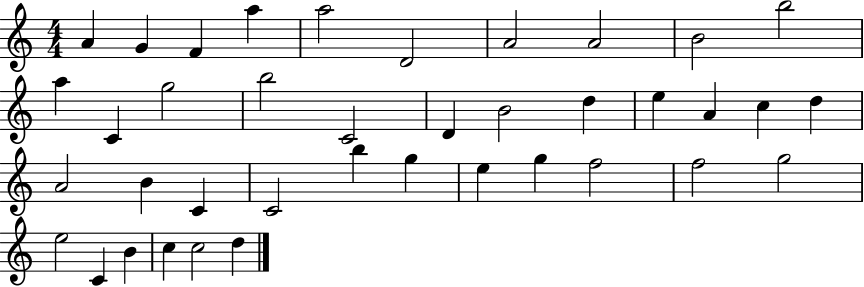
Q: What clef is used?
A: treble